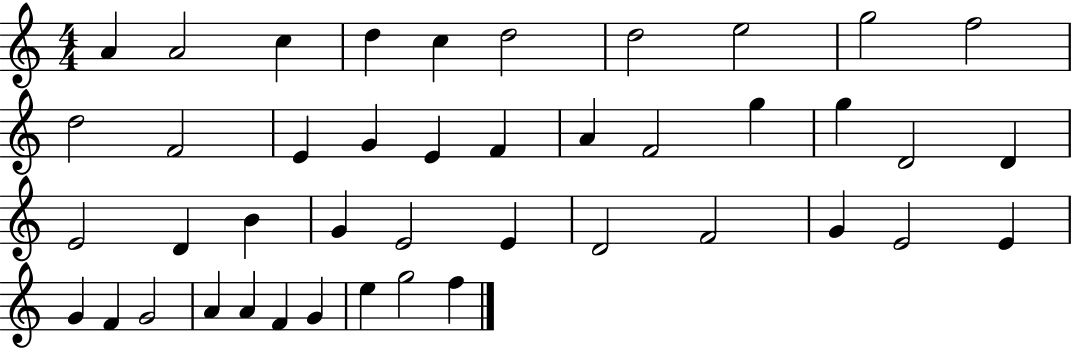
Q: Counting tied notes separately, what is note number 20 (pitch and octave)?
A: G5